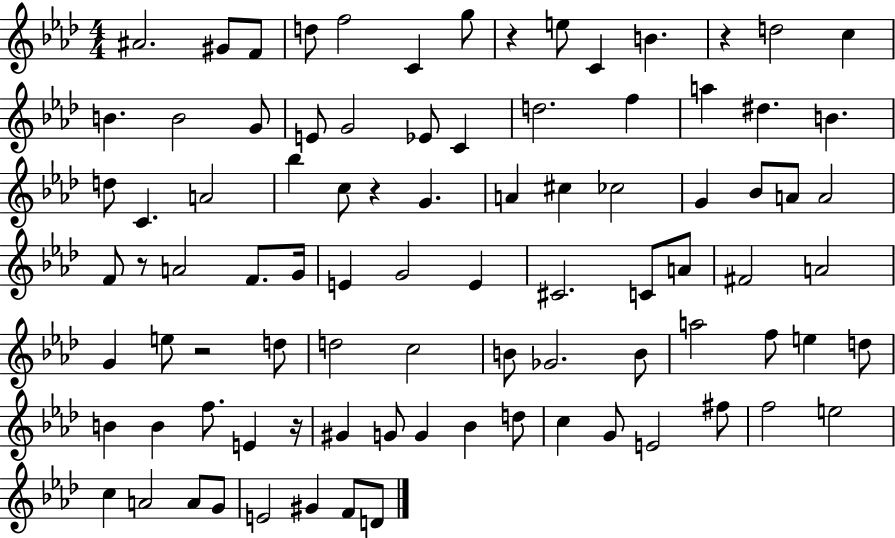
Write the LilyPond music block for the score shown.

{
  \clef treble
  \numericTimeSignature
  \time 4/4
  \key aes \major
  ais'2. gis'8 f'8 | d''8 f''2 c'4 g''8 | r4 e''8 c'4 b'4. | r4 d''2 c''4 | \break b'4. b'2 g'8 | e'8 g'2 ees'8 c'4 | d''2. f''4 | a''4 dis''4. b'4. | \break d''8 c'4. a'2 | bes''4 c''8 r4 g'4. | a'4 cis''4 ces''2 | g'4 bes'8 a'8 a'2 | \break f'8 r8 a'2 f'8. g'16 | e'4 g'2 e'4 | cis'2. c'8 a'8 | fis'2 a'2 | \break g'4 e''8 r2 d''8 | d''2 c''2 | b'8 ges'2. b'8 | a''2 f''8 e''4 d''8 | \break b'4 b'4 f''8. e'4 r16 | gis'4 g'8 g'4 bes'4 d''8 | c''4 g'8 e'2 fis''8 | f''2 e''2 | \break c''4 a'2 a'8 g'8 | e'2 gis'4 f'8 d'8 | \bar "|."
}